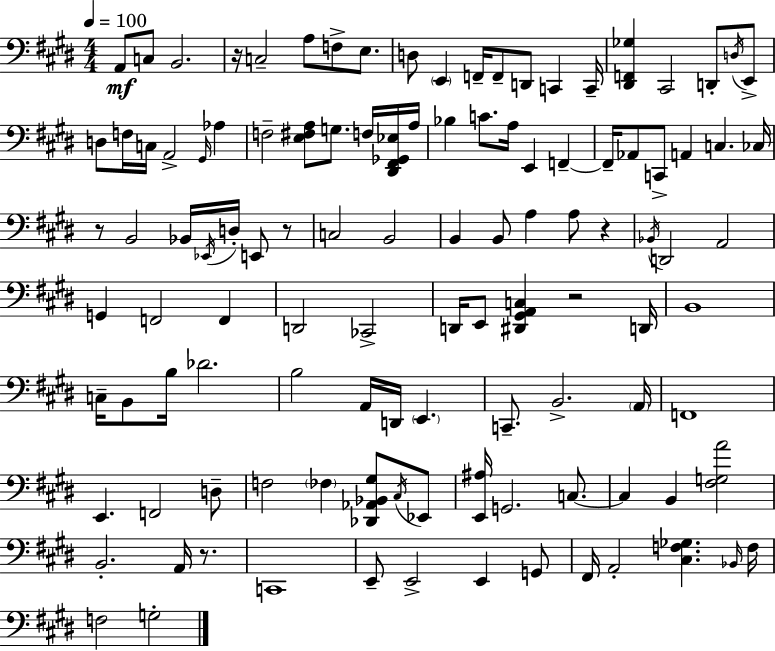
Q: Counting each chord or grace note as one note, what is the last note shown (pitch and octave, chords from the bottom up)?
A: G3